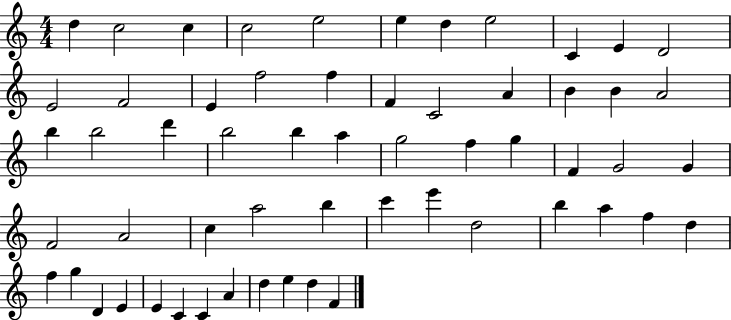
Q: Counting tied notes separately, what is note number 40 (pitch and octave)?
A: C6